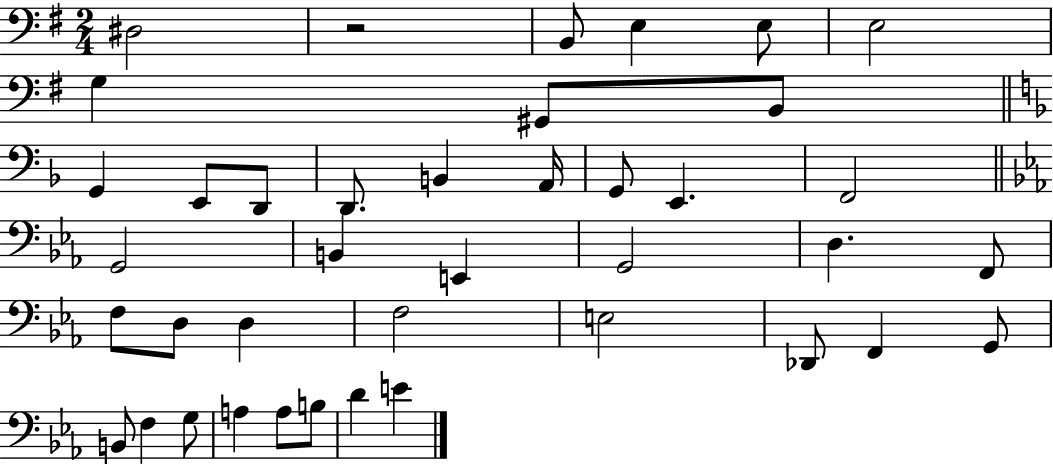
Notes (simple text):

D#3/h R/h B2/e E3/q E3/e E3/h G3/q G#2/e B2/e G2/q E2/e D2/e D2/e. B2/q A2/s G2/e E2/q. F2/h G2/h B2/q E2/q G2/h D3/q. F2/e F3/e D3/e D3/q F3/h E3/h Db2/e F2/q G2/e B2/e F3/q G3/e A3/q A3/e B3/e D4/q E4/q